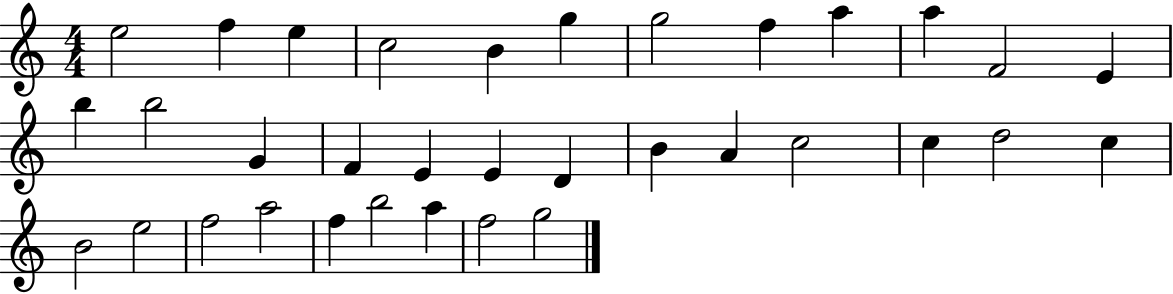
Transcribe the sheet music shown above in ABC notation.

X:1
T:
M:4/4
L:1/8
K:C
e4 f2 e2 | c4 B2 g2 | g4 f2 a2 | a2 F4 E2 |
b2 b4 G2 | F2 E2 E2 D2 | B2 A2 c4 | c2 d4 c2 |
B4 e4 | f4 a4 | f2 b4 a2 | f4 g4 |]